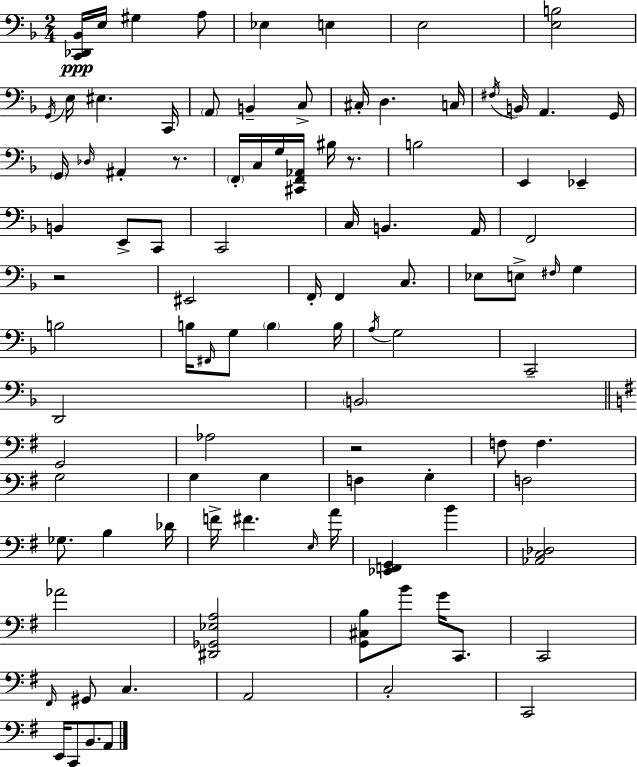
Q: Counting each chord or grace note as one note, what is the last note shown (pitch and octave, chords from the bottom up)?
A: A2